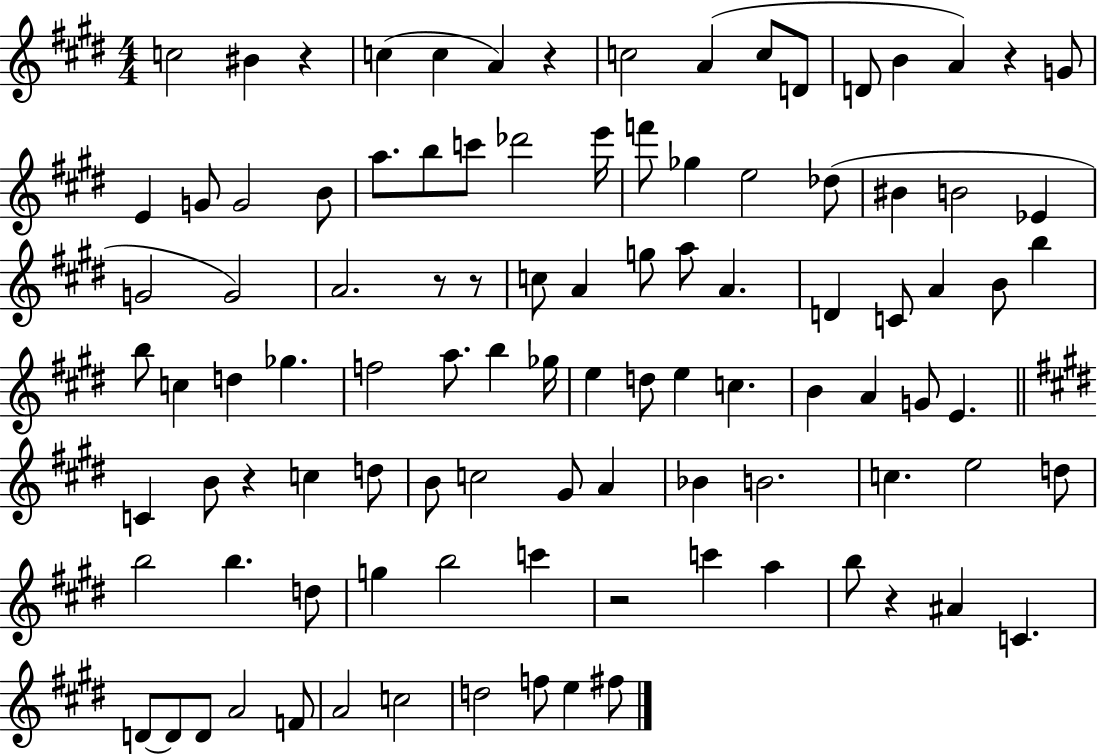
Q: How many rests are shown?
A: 8